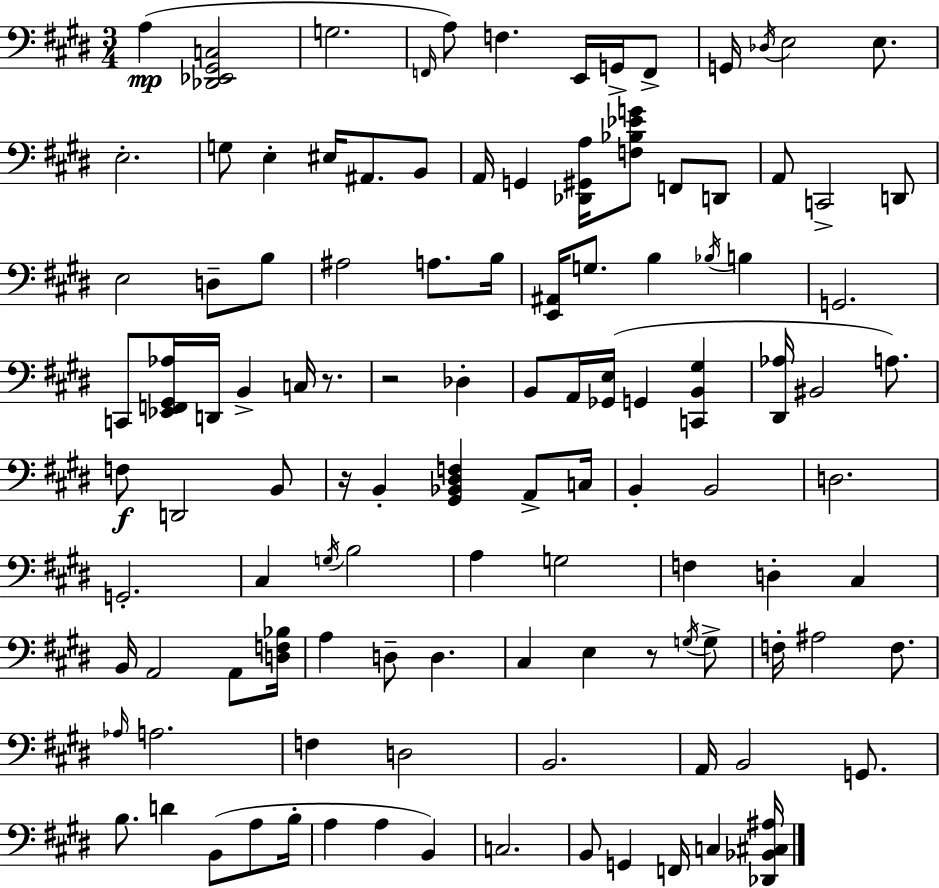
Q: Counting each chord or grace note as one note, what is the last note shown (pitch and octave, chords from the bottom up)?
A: [Db2,Bb2,C#3,A#3]